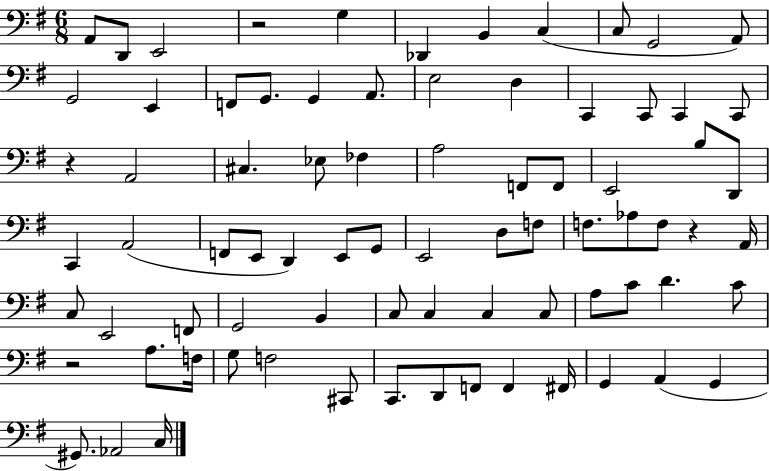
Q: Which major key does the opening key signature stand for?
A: G major